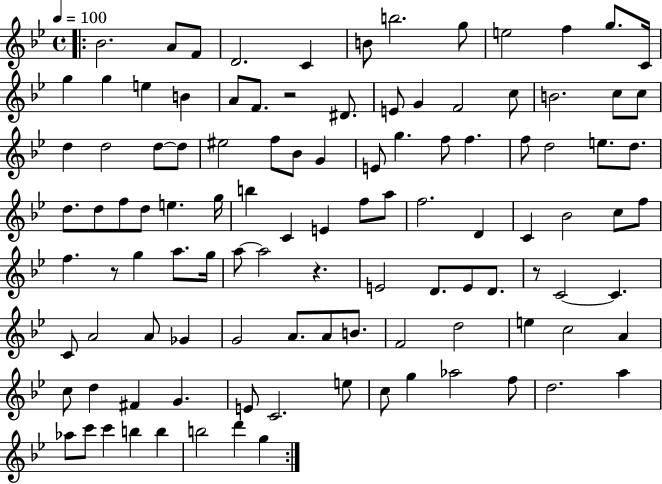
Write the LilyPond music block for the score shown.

{
  \clef treble
  \time 4/4
  \defaultTimeSignature
  \key bes \major
  \tempo 4 = 100
  \repeat volta 2 { \bar ".|:" bes'2. a'8 f'8 | d'2. c'4 | b'8 b''2. g''8 | e''2 f''4 g''8. c'16 | \break g''4 g''4 e''4 b'4 | a'8 f'8. r2 dis'8. | e'8 g'4 f'2 c''8 | b'2. c''8 c''8 | \break d''4 d''2 d''8~ d''8 | eis''2 f''8 bes'8 g'4 | e'8 g''4. f''8 f''4. | f''8 d''2 e''8. d''8. | \break d''8. d''8 f''8 d''8 e''4. g''16 | b''4 c'4 e'4 f''8 a''8 | f''2. d'4 | c'4 bes'2 c''8 f''8 | \break f''4. r8 g''4 a''8. g''16 | a''8~ a''2 r4. | e'2 d'8. e'8 d'8. | r8 c'2~ c'4. | \break c'8 a'2 a'8 ges'4 | g'2 a'8. a'8 b'8. | f'2 d''2 | e''4 c''2 a'4 | \break c''8 d''4 fis'4 g'4. | e'8 c'2. e''8 | c''8 g''4 aes''2 f''8 | d''2. a''4 | \break aes''8 c'''8 c'''4 b''4 b''4 | b''2 d'''4 g''4 | }
}